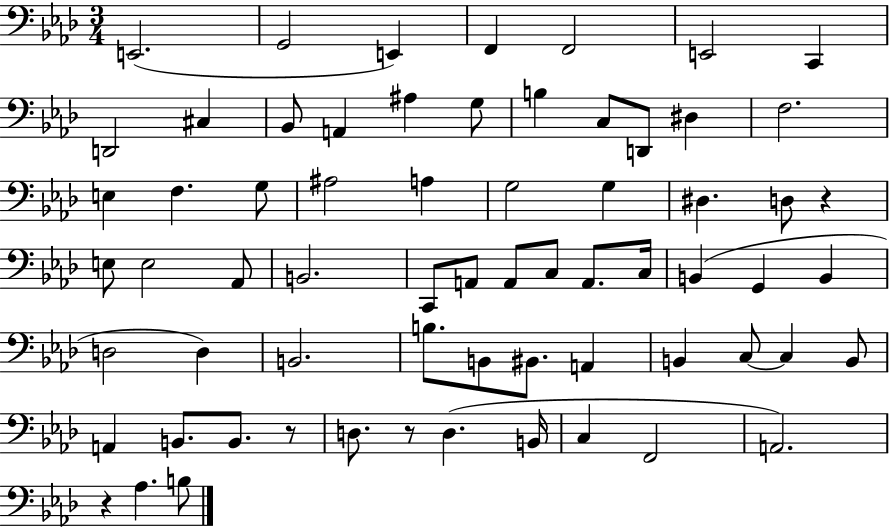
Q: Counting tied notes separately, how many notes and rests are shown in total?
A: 66